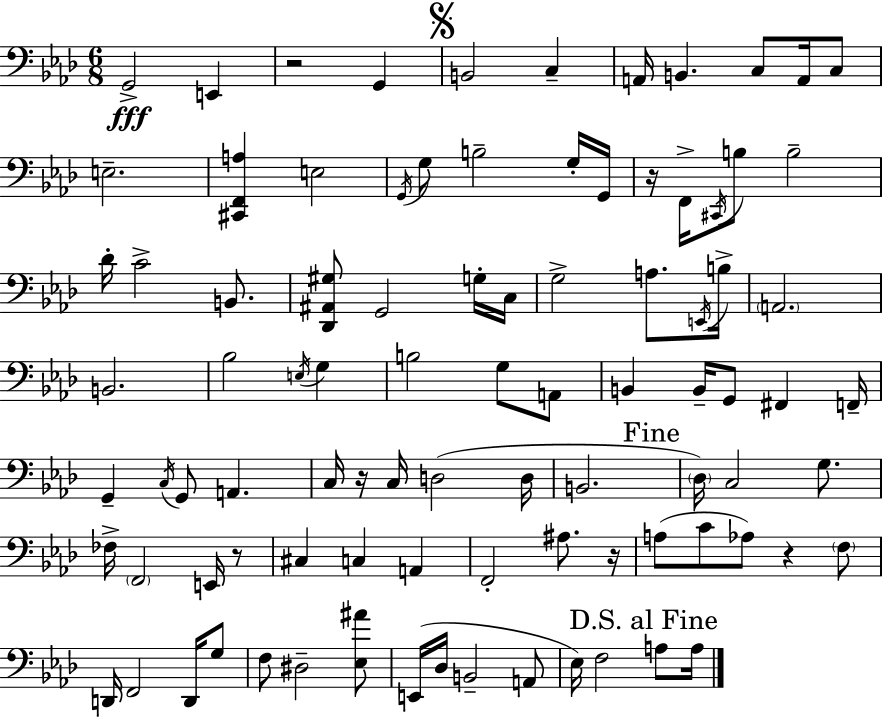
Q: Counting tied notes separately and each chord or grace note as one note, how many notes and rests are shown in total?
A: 91